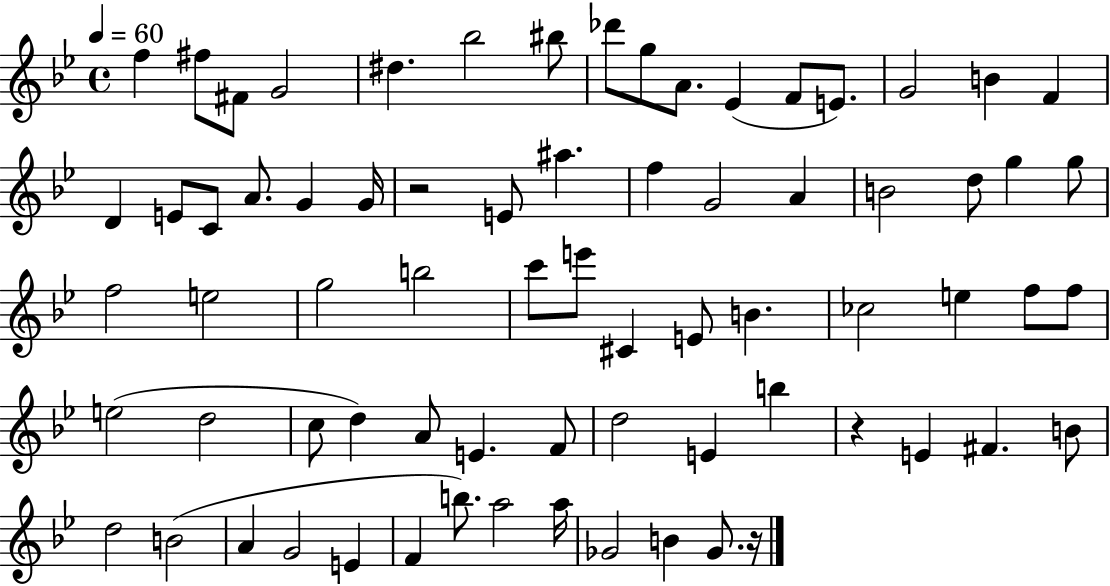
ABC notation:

X:1
T:
M:C
L:1/8
Q:1/4=60
K:Bb
f2 ^f ^F G4 | ^d3 b4 ^b | _d' g A3/2 (E2 F =E3/2) | G4 =B2 F2 |
D2 =E C A3/2 G2 G/2 | z4 =E ^a3 | f2 G4 A2 | =B4 d g2 g |
f4 =e4 | g4 =b4 | c' =e' ^C2 =E =B3 | _c4 =e2 f f |
(=e4 d4 | c d2) A =E3 F | d4 =E2 =b2 | z2 =E2 ^F3 =B |
d4 (=B4 | A2 G4 =E2 | F2 =b3/2) a4 a/2 | _G4 =B2 _G3/2 z/2 |]